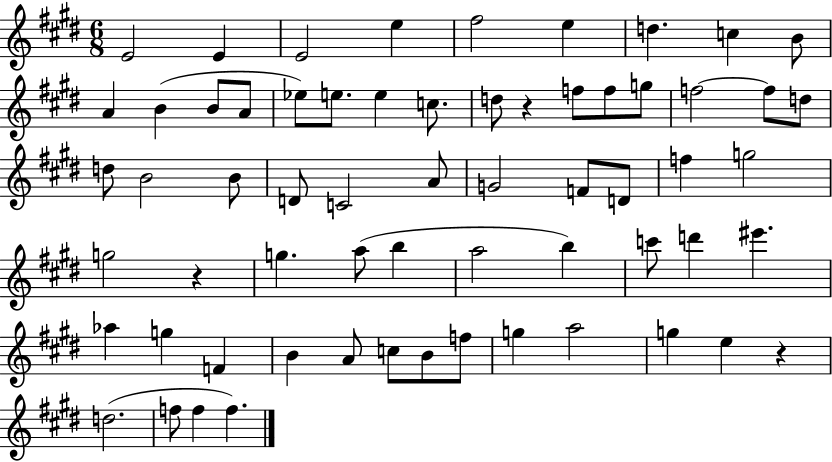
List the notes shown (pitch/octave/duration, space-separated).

E4/h E4/q E4/h E5/q F#5/h E5/q D5/q. C5/q B4/e A4/q B4/q B4/e A4/e Eb5/e E5/e. E5/q C5/e. D5/e R/q F5/e F5/e G5/e F5/h F5/e D5/e D5/e B4/h B4/e D4/e C4/h A4/e G4/h F4/e D4/e F5/q G5/h G5/h R/q G5/q. A5/e B5/q A5/h B5/q C6/e D6/q E#6/q. Ab5/q G5/q F4/q B4/q A4/e C5/e B4/e F5/e G5/q A5/h G5/q E5/q R/q D5/h. F5/e F5/q F5/q.